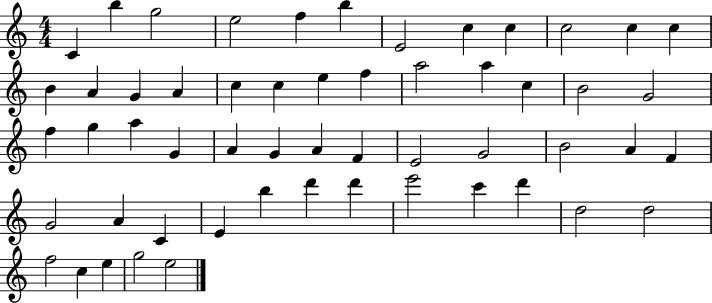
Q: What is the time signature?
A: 4/4